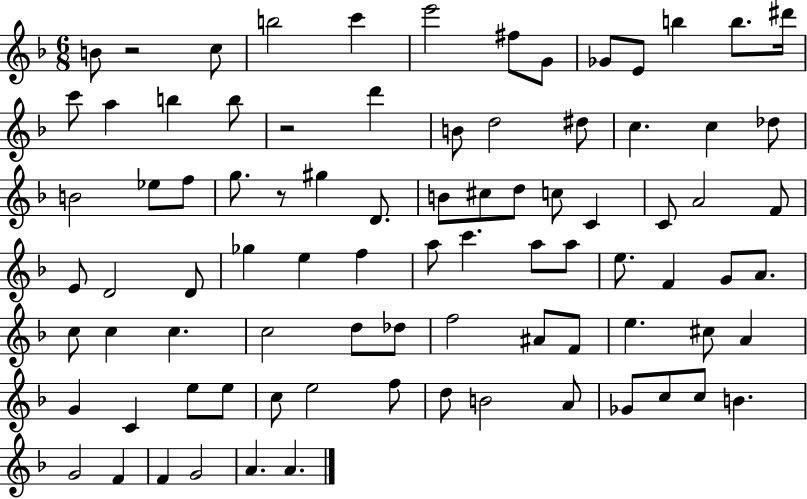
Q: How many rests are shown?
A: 3